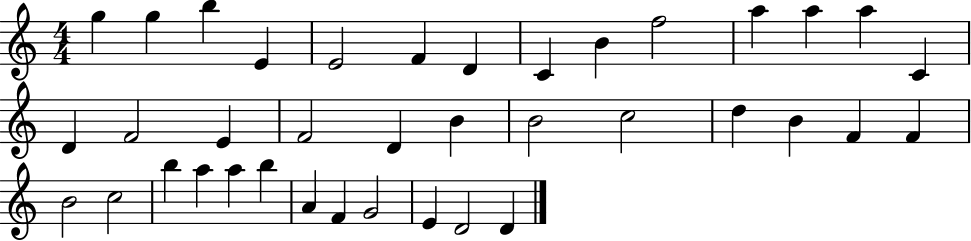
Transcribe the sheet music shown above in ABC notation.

X:1
T:
M:4/4
L:1/8
K:C
g2 g2 b2 E2 | E4 F2 D2 | C2 B2 f4 | a2 a2 a2 C2 |
D2 F4 E2 | F4 D2 B2 | B4 c4 | d2 B2 F2 F2 |
B4 c4 | b2 a2 a2 b2 | A2 F2 G4 | E2 D4 D2 |]